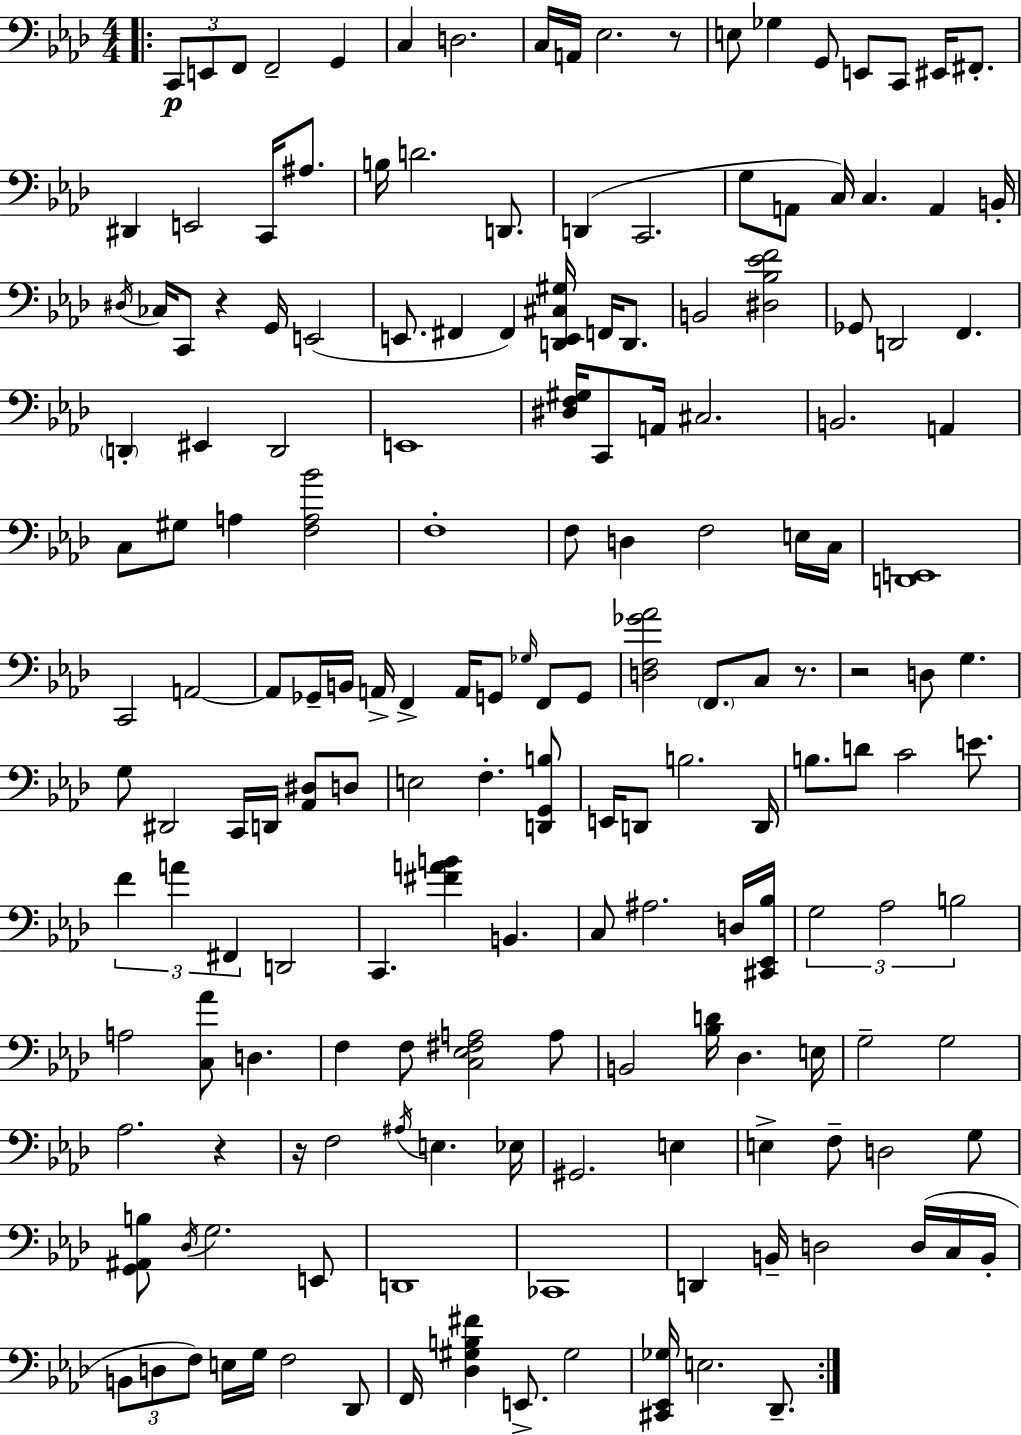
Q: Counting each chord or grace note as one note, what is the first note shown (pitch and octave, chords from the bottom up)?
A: C2